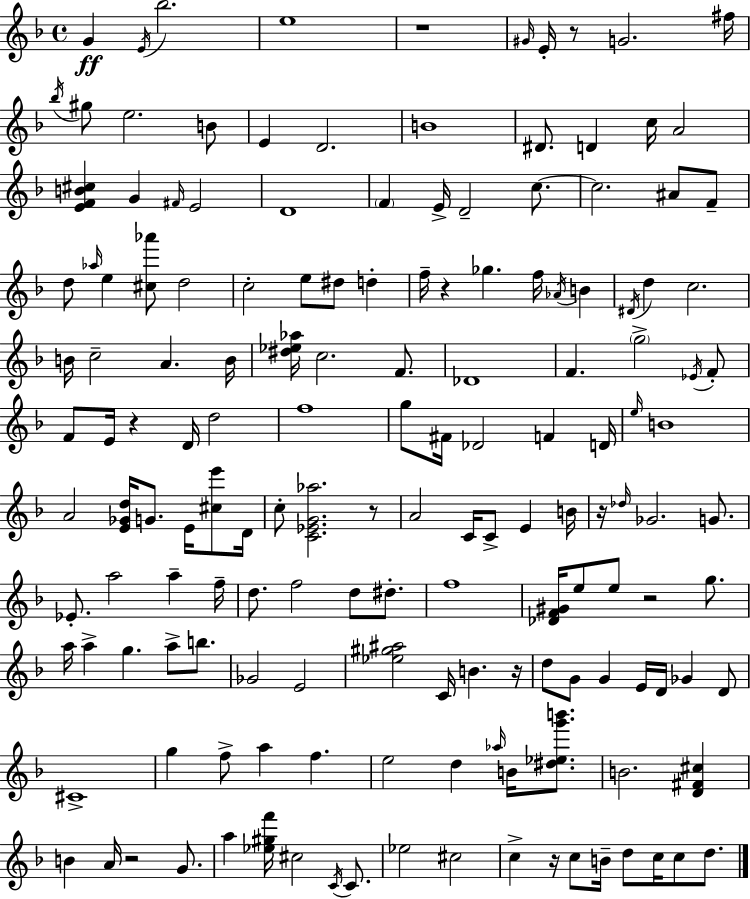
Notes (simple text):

G4/q {E4/s} Bb5/h. E5/w R/w {G#4/s} E4/s R/e G4/h. F#5/s {Bb5/s} G#5/e E5/h. B4/e E4/q D4/h. B4/w D#4/e. D4/q C5/s A4/h [E4,F4,B4,C#5]/q G4/q {F#4/s} E4/h D4/w F4/q E4/s D4/h C5/e. C5/h. A#4/e F4/e D5/e {Ab5/s} E5/q [C#5,Ab6]/e D5/h C5/h E5/e D#5/e D5/q F5/s R/q Gb5/q. F5/s {Ab4/s} B4/q {D#4/s} D5/q C5/h. B4/s C5/h A4/q. B4/s [D#5,Eb5,Ab5]/s C5/h. F4/e. Db4/w F4/q. G5/h {Eb4/s} F4/e F4/e E4/s R/q D4/s D5/h F5/w G5/e F#4/s Db4/h F4/q D4/s {E5/s} B4/w A4/h [E4,Gb4,D5]/s G4/e. E4/s [C#5,E6]/e D4/s C5/e [C4,Eb4,G4,Ab5]/h. R/e A4/h C4/s C4/e E4/q B4/s R/s {Db5/s} Gb4/h. G4/e. Eb4/e. A5/h A5/q F5/s D5/e. F5/h D5/e D#5/e. F5/w [Db4,F4,G#4]/s E5/e E5/e R/h G5/e. A5/s A5/q G5/q. A5/e B5/e. Gb4/h E4/h [Eb5,G#5,A#5]/h C4/s B4/q. R/s D5/e G4/e G4/q E4/s D4/s Gb4/q D4/e C#4/w G5/q F5/e A5/q F5/q. E5/h D5/q {Ab5/s} B4/s [D#5,Eb5,G6,B6]/e. B4/h. [D4,F#4,C#5]/q B4/q A4/s R/h G4/e. A5/q [Eb5,G#5,F6]/s C#5/h {C4/s} C4/e. Eb5/h C#5/h C5/q R/s C5/e B4/s D5/e C5/s C5/e D5/e.